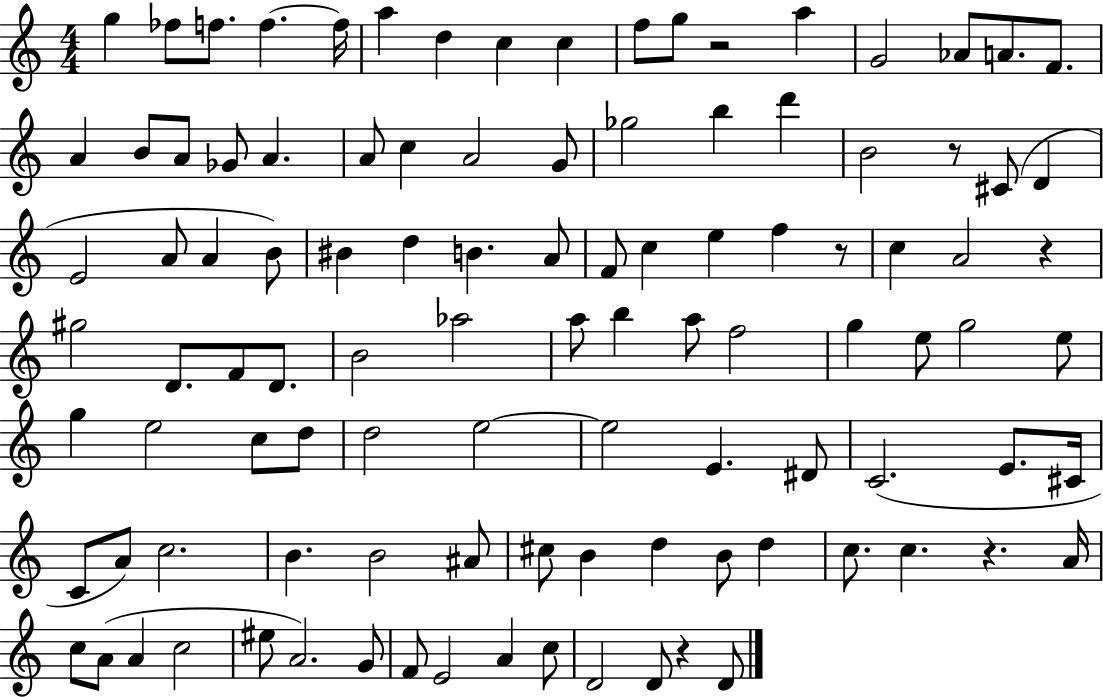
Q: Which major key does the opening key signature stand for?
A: C major